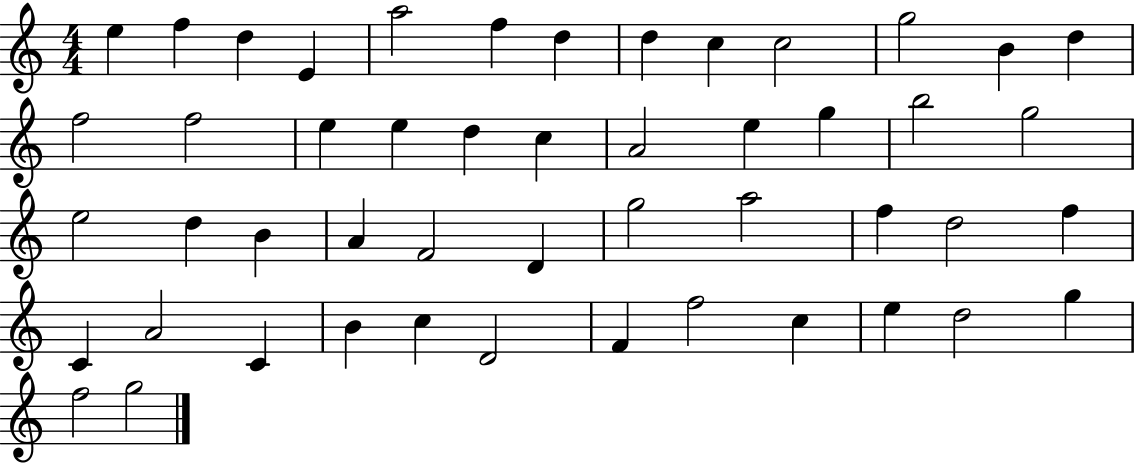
E5/q F5/q D5/q E4/q A5/h F5/q D5/q D5/q C5/q C5/h G5/h B4/q D5/q F5/h F5/h E5/q E5/q D5/q C5/q A4/h E5/q G5/q B5/h G5/h E5/h D5/q B4/q A4/q F4/h D4/q G5/h A5/h F5/q D5/h F5/q C4/q A4/h C4/q B4/q C5/q D4/h F4/q F5/h C5/q E5/q D5/h G5/q F5/h G5/h